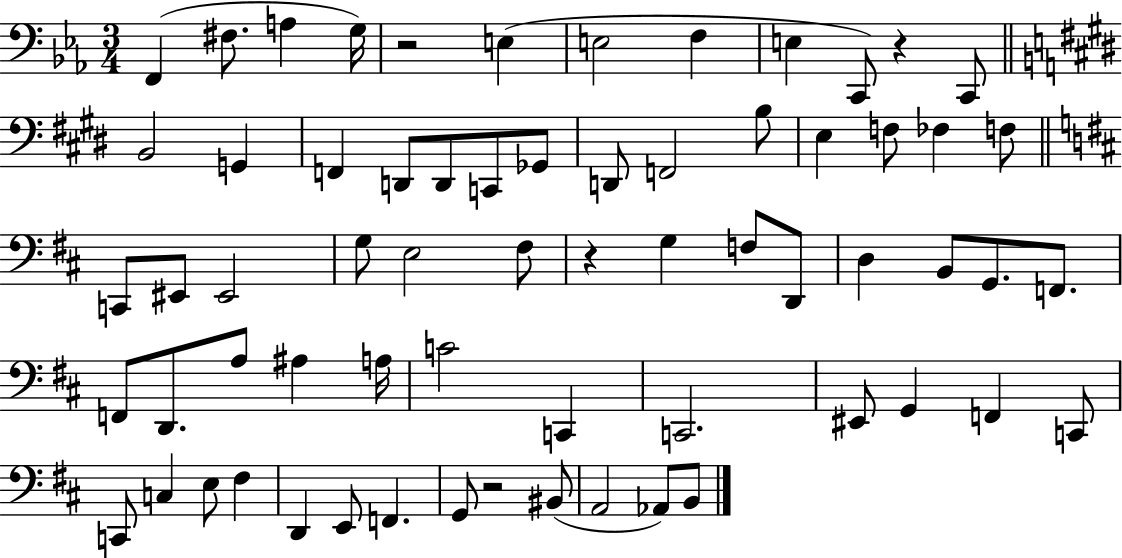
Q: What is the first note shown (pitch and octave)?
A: F2